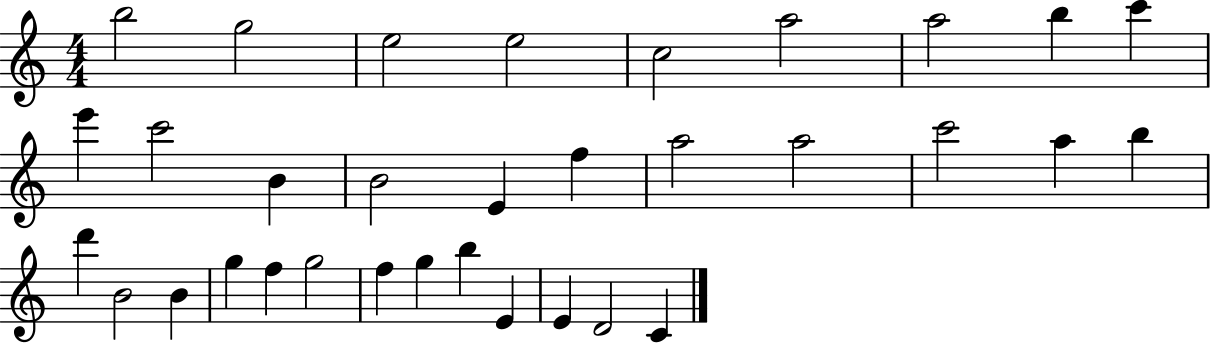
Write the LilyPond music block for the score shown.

{
  \clef treble
  \numericTimeSignature
  \time 4/4
  \key c \major
  b''2 g''2 | e''2 e''2 | c''2 a''2 | a''2 b''4 c'''4 | \break e'''4 c'''2 b'4 | b'2 e'4 f''4 | a''2 a''2 | c'''2 a''4 b''4 | \break d'''4 b'2 b'4 | g''4 f''4 g''2 | f''4 g''4 b''4 e'4 | e'4 d'2 c'4 | \break \bar "|."
}